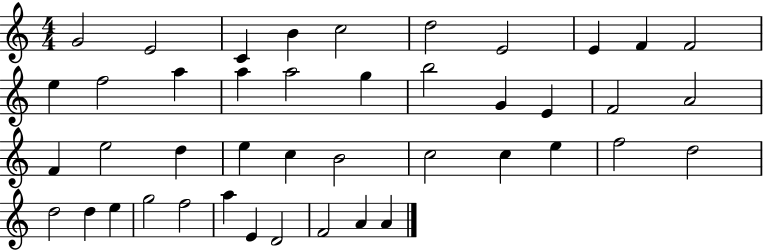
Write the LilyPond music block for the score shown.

{
  \clef treble
  \numericTimeSignature
  \time 4/4
  \key c \major
  g'2 e'2 | c'4 b'4 c''2 | d''2 e'2 | e'4 f'4 f'2 | \break e''4 f''2 a''4 | a''4 a''2 g''4 | b''2 g'4 e'4 | f'2 a'2 | \break f'4 e''2 d''4 | e''4 c''4 b'2 | c''2 c''4 e''4 | f''2 d''2 | \break d''2 d''4 e''4 | g''2 f''2 | a''4 e'4 d'2 | f'2 a'4 a'4 | \break \bar "|."
}